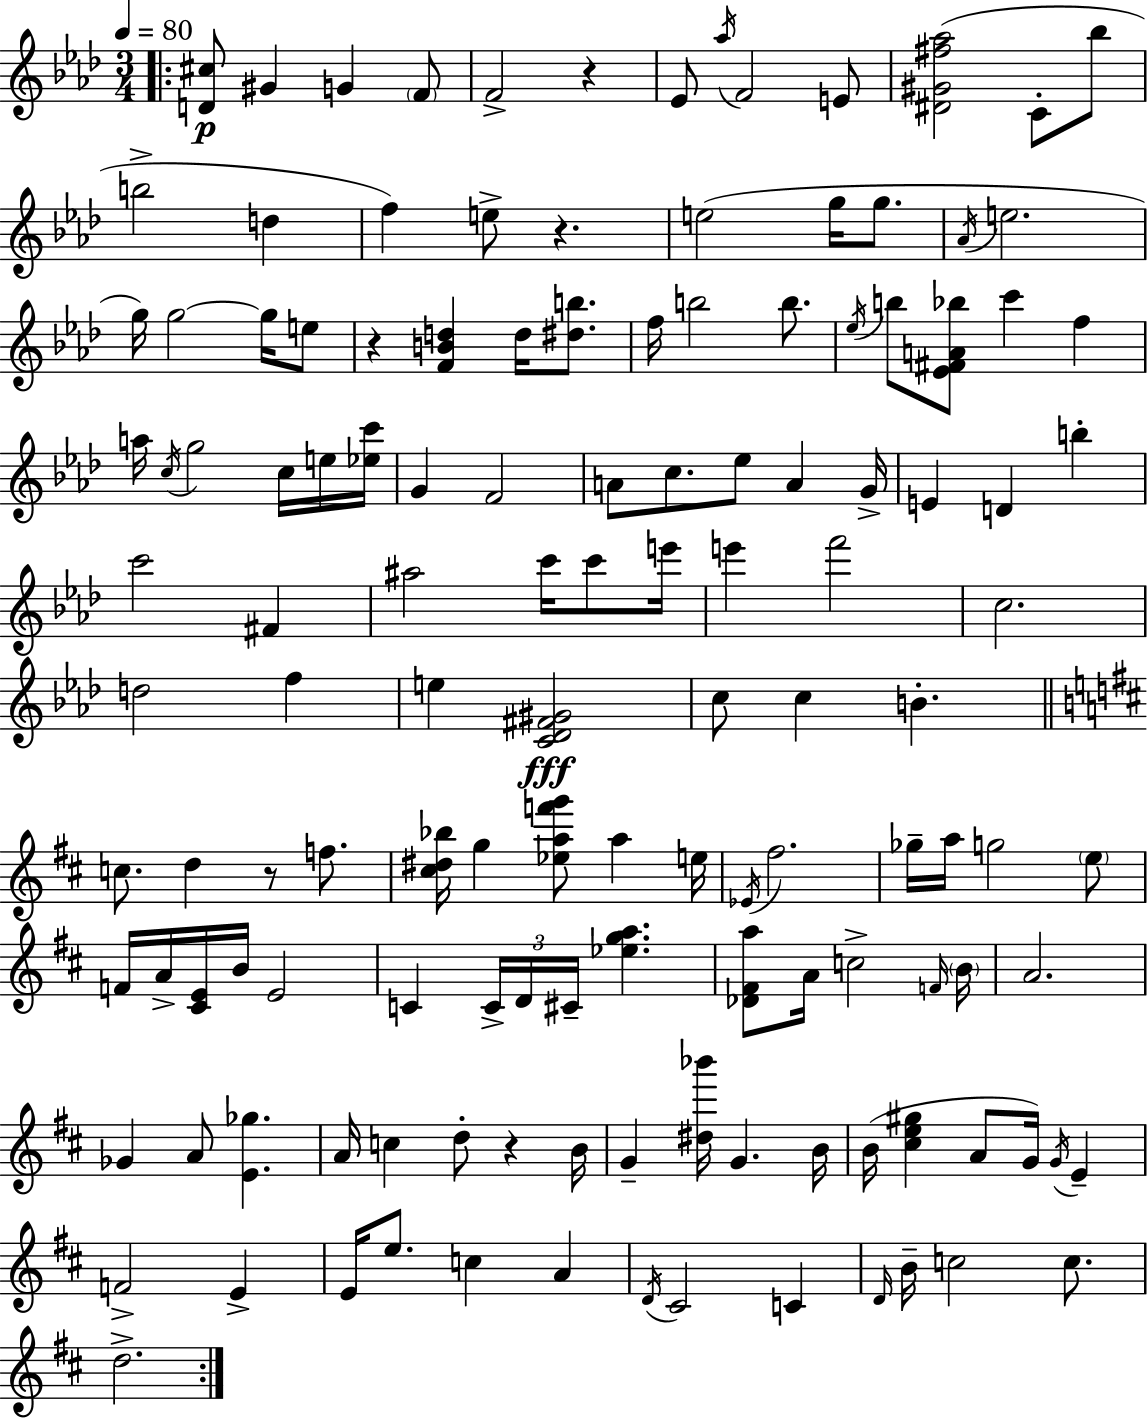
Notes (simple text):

[D4,C#5]/e G#4/q G4/q F4/e F4/h R/q Eb4/e {Ab5/s} F4/h E4/e [D#4,G#4,F#5,Ab5]/h C4/e Bb5/e B5/h D5/q F5/q E5/e R/q. E5/h G5/s G5/e. {Ab4/s} E5/h. G5/s G5/h G5/s E5/e R/q [F4,B4,D5]/q D5/s [D#5,B5]/e. F5/s B5/h B5/e. {Eb5/s} B5/e [Eb4,F#4,A4,Bb5]/e C6/q F5/q A5/s {C5/s} G5/h C5/s E5/s [Eb5,C6]/s G4/q F4/h A4/e C5/e. Eb5/e A4/q G4/s E4/q D4/q B5/q C6/h F#4/q A#5/h C6/s C6/e E6/s E6/q F6/h C5/h. D5/h F5/q E5/q [C4,Db4,F#4,G#4]/h C5/e C5/q B4/q. C5/e. D5/q R/e F5/e. [C#5,D#5,Bb5]/s G5/q [Eb5,A5,F6,G6]/e A5/q E5/s {Eb4/s} F#5/h. Gb5/s A5/s G5/h E5/e F4/s A4/s [C#4,E4]/s B4/s E4/h C4/q 3(C4/s D4/s C#4/s) [Eb5,G5,A5]/q. [Db4,F#4,A5]/e A4/s C5/h {F4/s} B4/s A4/h. Gb4/q A4/e [E4,Gb5]/q. A4/s C5/q D5/e R/q B4/s G4/q [D#5,Bb6]/s G4/q. B4/s B4/s [C#5,E5,G#5]/q A4/e G4/s {G4/s} E4/q F4/h E4/q E4/s E5/e. C5/q A4/q {D4/s} C#4/h C4/q {D4/s} B4/s C5/h C5/e. D5/h.